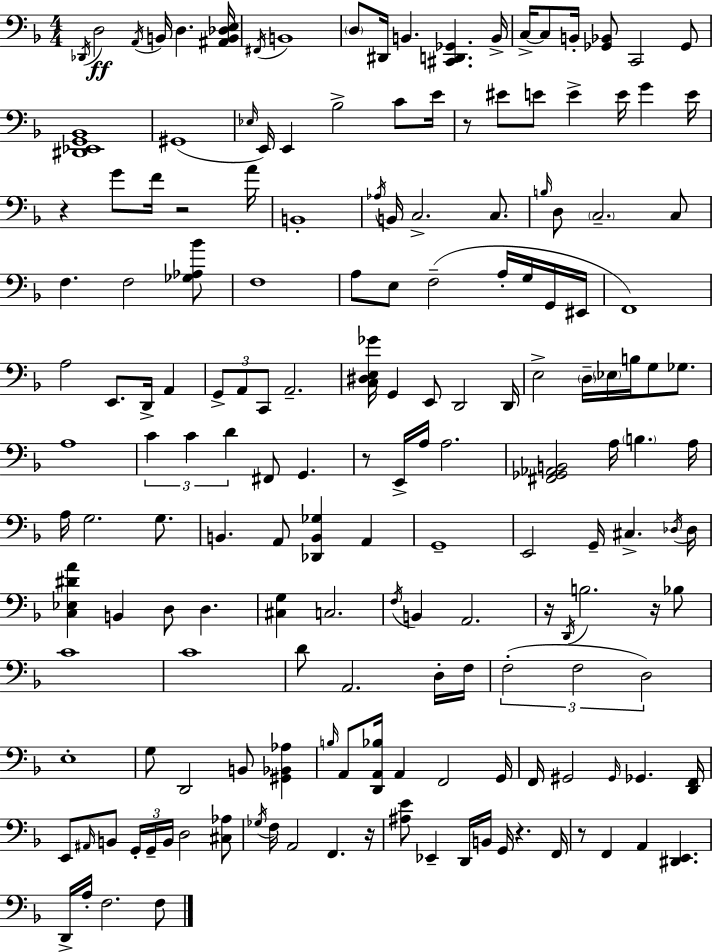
X:1
T:
M:4/4
L:1/8
K:F clef=bass
{/_D,,/2} !ff!=D,4 {/A,,/2} =B,,/2 =D,3 [^A,,=B,,_D,E,]/2 | {/^F,,/2} =B,,8 | D, ^D,,/2 =B,,3 [^C,,=D,,_G,,]3 !accent!=B,,/2 | !accent!C,/2- C, .=B,,/2 [_G,,_B,,] C,,4 _G,, |
[^D,,_E,,G,,B,,]8 | (^G,,8 | {_E,/2} =E,,/2) =E,,2 !accent!B,4 C =E/2 | z ^E =E !accent!=E2 =E/2 G2 =E/2 |
z2 G F/2 z4 A/2 | .=B,,8 | {/_A,/2} =B,,/2 !accent!C,6 C,3/2 | {=B,/2} D, !tenuto!C,6 C, |
F,3 F,4 [_G,_A,B] | F,8 | A, E, (!tenuto!F,4 .A,/2 G,/2 G,,/2 ^E,,/2 | F,,8) |
A,4 E,,3/2 !accent!D,,/2 A,,2 | (3!accent!G,, A,, C,, !tenuto!A,,6 | [C,^D,E,_G]/2 =G,,2 E,, =D,,4 =D,,/2 | !accent!E,4 !tenuto!D,/2 _E,/2 =B,/2 G, _G,3/2 |
A,8 | (3C2 C2 D2 ^F,, G,,3 | z !accent!E,,/2 A,/2 A,6 | [^F,,_G,,_A,,=B,,]4 =A,/2 =B,3 =A,/2 |
A,/2 G,6 G,3/2 | =B,,3 A,, [_D,,=B,,_G,]2 A,,2 | !tenuto!G,,8 | E,,4 !tenuto!G,,/2 !accent!^C,3 {/_D,/2} _D,/2 |
[C,_E,^DA]2 =B,,2 =D, =D,3 | [^C,G,]2 =C,6 | {/F,/2} =B,,2 A,,6 | z/2 {/D,,/2} =B,6 z/2 _B, |
C8 | C8 | D A,,6 .D,/2 F,/2 | (3(.F,4 F,4 D,4) |
.E,8 | G, D,,4 =B,, [^G,,_B,,_A,]2 | {=B,/2} A,, [D,,A,,_B,]/2 A,,2 F,,4 G,,/2 | F,,/2 ^G,,4 {^G,,/2} _G,,3 [D,,F,,]/2 |
E,, {^A,,/2} =B,, (3.G,,/2 !tenuto!G,,/2 =B,,/2 D,4 [^C,_A,] | {/_G,/2} F,/2 A,,4 F,,3 z/2 | [^A,E] !tenuto!_E,,2 D,,/2 =B,,/2 G,,/2 z3 F,,/2 | z F,,2 A,,2 [^D,,E,,]3 |
!accent!D,,/2 .A,/2 F,6 F, |]